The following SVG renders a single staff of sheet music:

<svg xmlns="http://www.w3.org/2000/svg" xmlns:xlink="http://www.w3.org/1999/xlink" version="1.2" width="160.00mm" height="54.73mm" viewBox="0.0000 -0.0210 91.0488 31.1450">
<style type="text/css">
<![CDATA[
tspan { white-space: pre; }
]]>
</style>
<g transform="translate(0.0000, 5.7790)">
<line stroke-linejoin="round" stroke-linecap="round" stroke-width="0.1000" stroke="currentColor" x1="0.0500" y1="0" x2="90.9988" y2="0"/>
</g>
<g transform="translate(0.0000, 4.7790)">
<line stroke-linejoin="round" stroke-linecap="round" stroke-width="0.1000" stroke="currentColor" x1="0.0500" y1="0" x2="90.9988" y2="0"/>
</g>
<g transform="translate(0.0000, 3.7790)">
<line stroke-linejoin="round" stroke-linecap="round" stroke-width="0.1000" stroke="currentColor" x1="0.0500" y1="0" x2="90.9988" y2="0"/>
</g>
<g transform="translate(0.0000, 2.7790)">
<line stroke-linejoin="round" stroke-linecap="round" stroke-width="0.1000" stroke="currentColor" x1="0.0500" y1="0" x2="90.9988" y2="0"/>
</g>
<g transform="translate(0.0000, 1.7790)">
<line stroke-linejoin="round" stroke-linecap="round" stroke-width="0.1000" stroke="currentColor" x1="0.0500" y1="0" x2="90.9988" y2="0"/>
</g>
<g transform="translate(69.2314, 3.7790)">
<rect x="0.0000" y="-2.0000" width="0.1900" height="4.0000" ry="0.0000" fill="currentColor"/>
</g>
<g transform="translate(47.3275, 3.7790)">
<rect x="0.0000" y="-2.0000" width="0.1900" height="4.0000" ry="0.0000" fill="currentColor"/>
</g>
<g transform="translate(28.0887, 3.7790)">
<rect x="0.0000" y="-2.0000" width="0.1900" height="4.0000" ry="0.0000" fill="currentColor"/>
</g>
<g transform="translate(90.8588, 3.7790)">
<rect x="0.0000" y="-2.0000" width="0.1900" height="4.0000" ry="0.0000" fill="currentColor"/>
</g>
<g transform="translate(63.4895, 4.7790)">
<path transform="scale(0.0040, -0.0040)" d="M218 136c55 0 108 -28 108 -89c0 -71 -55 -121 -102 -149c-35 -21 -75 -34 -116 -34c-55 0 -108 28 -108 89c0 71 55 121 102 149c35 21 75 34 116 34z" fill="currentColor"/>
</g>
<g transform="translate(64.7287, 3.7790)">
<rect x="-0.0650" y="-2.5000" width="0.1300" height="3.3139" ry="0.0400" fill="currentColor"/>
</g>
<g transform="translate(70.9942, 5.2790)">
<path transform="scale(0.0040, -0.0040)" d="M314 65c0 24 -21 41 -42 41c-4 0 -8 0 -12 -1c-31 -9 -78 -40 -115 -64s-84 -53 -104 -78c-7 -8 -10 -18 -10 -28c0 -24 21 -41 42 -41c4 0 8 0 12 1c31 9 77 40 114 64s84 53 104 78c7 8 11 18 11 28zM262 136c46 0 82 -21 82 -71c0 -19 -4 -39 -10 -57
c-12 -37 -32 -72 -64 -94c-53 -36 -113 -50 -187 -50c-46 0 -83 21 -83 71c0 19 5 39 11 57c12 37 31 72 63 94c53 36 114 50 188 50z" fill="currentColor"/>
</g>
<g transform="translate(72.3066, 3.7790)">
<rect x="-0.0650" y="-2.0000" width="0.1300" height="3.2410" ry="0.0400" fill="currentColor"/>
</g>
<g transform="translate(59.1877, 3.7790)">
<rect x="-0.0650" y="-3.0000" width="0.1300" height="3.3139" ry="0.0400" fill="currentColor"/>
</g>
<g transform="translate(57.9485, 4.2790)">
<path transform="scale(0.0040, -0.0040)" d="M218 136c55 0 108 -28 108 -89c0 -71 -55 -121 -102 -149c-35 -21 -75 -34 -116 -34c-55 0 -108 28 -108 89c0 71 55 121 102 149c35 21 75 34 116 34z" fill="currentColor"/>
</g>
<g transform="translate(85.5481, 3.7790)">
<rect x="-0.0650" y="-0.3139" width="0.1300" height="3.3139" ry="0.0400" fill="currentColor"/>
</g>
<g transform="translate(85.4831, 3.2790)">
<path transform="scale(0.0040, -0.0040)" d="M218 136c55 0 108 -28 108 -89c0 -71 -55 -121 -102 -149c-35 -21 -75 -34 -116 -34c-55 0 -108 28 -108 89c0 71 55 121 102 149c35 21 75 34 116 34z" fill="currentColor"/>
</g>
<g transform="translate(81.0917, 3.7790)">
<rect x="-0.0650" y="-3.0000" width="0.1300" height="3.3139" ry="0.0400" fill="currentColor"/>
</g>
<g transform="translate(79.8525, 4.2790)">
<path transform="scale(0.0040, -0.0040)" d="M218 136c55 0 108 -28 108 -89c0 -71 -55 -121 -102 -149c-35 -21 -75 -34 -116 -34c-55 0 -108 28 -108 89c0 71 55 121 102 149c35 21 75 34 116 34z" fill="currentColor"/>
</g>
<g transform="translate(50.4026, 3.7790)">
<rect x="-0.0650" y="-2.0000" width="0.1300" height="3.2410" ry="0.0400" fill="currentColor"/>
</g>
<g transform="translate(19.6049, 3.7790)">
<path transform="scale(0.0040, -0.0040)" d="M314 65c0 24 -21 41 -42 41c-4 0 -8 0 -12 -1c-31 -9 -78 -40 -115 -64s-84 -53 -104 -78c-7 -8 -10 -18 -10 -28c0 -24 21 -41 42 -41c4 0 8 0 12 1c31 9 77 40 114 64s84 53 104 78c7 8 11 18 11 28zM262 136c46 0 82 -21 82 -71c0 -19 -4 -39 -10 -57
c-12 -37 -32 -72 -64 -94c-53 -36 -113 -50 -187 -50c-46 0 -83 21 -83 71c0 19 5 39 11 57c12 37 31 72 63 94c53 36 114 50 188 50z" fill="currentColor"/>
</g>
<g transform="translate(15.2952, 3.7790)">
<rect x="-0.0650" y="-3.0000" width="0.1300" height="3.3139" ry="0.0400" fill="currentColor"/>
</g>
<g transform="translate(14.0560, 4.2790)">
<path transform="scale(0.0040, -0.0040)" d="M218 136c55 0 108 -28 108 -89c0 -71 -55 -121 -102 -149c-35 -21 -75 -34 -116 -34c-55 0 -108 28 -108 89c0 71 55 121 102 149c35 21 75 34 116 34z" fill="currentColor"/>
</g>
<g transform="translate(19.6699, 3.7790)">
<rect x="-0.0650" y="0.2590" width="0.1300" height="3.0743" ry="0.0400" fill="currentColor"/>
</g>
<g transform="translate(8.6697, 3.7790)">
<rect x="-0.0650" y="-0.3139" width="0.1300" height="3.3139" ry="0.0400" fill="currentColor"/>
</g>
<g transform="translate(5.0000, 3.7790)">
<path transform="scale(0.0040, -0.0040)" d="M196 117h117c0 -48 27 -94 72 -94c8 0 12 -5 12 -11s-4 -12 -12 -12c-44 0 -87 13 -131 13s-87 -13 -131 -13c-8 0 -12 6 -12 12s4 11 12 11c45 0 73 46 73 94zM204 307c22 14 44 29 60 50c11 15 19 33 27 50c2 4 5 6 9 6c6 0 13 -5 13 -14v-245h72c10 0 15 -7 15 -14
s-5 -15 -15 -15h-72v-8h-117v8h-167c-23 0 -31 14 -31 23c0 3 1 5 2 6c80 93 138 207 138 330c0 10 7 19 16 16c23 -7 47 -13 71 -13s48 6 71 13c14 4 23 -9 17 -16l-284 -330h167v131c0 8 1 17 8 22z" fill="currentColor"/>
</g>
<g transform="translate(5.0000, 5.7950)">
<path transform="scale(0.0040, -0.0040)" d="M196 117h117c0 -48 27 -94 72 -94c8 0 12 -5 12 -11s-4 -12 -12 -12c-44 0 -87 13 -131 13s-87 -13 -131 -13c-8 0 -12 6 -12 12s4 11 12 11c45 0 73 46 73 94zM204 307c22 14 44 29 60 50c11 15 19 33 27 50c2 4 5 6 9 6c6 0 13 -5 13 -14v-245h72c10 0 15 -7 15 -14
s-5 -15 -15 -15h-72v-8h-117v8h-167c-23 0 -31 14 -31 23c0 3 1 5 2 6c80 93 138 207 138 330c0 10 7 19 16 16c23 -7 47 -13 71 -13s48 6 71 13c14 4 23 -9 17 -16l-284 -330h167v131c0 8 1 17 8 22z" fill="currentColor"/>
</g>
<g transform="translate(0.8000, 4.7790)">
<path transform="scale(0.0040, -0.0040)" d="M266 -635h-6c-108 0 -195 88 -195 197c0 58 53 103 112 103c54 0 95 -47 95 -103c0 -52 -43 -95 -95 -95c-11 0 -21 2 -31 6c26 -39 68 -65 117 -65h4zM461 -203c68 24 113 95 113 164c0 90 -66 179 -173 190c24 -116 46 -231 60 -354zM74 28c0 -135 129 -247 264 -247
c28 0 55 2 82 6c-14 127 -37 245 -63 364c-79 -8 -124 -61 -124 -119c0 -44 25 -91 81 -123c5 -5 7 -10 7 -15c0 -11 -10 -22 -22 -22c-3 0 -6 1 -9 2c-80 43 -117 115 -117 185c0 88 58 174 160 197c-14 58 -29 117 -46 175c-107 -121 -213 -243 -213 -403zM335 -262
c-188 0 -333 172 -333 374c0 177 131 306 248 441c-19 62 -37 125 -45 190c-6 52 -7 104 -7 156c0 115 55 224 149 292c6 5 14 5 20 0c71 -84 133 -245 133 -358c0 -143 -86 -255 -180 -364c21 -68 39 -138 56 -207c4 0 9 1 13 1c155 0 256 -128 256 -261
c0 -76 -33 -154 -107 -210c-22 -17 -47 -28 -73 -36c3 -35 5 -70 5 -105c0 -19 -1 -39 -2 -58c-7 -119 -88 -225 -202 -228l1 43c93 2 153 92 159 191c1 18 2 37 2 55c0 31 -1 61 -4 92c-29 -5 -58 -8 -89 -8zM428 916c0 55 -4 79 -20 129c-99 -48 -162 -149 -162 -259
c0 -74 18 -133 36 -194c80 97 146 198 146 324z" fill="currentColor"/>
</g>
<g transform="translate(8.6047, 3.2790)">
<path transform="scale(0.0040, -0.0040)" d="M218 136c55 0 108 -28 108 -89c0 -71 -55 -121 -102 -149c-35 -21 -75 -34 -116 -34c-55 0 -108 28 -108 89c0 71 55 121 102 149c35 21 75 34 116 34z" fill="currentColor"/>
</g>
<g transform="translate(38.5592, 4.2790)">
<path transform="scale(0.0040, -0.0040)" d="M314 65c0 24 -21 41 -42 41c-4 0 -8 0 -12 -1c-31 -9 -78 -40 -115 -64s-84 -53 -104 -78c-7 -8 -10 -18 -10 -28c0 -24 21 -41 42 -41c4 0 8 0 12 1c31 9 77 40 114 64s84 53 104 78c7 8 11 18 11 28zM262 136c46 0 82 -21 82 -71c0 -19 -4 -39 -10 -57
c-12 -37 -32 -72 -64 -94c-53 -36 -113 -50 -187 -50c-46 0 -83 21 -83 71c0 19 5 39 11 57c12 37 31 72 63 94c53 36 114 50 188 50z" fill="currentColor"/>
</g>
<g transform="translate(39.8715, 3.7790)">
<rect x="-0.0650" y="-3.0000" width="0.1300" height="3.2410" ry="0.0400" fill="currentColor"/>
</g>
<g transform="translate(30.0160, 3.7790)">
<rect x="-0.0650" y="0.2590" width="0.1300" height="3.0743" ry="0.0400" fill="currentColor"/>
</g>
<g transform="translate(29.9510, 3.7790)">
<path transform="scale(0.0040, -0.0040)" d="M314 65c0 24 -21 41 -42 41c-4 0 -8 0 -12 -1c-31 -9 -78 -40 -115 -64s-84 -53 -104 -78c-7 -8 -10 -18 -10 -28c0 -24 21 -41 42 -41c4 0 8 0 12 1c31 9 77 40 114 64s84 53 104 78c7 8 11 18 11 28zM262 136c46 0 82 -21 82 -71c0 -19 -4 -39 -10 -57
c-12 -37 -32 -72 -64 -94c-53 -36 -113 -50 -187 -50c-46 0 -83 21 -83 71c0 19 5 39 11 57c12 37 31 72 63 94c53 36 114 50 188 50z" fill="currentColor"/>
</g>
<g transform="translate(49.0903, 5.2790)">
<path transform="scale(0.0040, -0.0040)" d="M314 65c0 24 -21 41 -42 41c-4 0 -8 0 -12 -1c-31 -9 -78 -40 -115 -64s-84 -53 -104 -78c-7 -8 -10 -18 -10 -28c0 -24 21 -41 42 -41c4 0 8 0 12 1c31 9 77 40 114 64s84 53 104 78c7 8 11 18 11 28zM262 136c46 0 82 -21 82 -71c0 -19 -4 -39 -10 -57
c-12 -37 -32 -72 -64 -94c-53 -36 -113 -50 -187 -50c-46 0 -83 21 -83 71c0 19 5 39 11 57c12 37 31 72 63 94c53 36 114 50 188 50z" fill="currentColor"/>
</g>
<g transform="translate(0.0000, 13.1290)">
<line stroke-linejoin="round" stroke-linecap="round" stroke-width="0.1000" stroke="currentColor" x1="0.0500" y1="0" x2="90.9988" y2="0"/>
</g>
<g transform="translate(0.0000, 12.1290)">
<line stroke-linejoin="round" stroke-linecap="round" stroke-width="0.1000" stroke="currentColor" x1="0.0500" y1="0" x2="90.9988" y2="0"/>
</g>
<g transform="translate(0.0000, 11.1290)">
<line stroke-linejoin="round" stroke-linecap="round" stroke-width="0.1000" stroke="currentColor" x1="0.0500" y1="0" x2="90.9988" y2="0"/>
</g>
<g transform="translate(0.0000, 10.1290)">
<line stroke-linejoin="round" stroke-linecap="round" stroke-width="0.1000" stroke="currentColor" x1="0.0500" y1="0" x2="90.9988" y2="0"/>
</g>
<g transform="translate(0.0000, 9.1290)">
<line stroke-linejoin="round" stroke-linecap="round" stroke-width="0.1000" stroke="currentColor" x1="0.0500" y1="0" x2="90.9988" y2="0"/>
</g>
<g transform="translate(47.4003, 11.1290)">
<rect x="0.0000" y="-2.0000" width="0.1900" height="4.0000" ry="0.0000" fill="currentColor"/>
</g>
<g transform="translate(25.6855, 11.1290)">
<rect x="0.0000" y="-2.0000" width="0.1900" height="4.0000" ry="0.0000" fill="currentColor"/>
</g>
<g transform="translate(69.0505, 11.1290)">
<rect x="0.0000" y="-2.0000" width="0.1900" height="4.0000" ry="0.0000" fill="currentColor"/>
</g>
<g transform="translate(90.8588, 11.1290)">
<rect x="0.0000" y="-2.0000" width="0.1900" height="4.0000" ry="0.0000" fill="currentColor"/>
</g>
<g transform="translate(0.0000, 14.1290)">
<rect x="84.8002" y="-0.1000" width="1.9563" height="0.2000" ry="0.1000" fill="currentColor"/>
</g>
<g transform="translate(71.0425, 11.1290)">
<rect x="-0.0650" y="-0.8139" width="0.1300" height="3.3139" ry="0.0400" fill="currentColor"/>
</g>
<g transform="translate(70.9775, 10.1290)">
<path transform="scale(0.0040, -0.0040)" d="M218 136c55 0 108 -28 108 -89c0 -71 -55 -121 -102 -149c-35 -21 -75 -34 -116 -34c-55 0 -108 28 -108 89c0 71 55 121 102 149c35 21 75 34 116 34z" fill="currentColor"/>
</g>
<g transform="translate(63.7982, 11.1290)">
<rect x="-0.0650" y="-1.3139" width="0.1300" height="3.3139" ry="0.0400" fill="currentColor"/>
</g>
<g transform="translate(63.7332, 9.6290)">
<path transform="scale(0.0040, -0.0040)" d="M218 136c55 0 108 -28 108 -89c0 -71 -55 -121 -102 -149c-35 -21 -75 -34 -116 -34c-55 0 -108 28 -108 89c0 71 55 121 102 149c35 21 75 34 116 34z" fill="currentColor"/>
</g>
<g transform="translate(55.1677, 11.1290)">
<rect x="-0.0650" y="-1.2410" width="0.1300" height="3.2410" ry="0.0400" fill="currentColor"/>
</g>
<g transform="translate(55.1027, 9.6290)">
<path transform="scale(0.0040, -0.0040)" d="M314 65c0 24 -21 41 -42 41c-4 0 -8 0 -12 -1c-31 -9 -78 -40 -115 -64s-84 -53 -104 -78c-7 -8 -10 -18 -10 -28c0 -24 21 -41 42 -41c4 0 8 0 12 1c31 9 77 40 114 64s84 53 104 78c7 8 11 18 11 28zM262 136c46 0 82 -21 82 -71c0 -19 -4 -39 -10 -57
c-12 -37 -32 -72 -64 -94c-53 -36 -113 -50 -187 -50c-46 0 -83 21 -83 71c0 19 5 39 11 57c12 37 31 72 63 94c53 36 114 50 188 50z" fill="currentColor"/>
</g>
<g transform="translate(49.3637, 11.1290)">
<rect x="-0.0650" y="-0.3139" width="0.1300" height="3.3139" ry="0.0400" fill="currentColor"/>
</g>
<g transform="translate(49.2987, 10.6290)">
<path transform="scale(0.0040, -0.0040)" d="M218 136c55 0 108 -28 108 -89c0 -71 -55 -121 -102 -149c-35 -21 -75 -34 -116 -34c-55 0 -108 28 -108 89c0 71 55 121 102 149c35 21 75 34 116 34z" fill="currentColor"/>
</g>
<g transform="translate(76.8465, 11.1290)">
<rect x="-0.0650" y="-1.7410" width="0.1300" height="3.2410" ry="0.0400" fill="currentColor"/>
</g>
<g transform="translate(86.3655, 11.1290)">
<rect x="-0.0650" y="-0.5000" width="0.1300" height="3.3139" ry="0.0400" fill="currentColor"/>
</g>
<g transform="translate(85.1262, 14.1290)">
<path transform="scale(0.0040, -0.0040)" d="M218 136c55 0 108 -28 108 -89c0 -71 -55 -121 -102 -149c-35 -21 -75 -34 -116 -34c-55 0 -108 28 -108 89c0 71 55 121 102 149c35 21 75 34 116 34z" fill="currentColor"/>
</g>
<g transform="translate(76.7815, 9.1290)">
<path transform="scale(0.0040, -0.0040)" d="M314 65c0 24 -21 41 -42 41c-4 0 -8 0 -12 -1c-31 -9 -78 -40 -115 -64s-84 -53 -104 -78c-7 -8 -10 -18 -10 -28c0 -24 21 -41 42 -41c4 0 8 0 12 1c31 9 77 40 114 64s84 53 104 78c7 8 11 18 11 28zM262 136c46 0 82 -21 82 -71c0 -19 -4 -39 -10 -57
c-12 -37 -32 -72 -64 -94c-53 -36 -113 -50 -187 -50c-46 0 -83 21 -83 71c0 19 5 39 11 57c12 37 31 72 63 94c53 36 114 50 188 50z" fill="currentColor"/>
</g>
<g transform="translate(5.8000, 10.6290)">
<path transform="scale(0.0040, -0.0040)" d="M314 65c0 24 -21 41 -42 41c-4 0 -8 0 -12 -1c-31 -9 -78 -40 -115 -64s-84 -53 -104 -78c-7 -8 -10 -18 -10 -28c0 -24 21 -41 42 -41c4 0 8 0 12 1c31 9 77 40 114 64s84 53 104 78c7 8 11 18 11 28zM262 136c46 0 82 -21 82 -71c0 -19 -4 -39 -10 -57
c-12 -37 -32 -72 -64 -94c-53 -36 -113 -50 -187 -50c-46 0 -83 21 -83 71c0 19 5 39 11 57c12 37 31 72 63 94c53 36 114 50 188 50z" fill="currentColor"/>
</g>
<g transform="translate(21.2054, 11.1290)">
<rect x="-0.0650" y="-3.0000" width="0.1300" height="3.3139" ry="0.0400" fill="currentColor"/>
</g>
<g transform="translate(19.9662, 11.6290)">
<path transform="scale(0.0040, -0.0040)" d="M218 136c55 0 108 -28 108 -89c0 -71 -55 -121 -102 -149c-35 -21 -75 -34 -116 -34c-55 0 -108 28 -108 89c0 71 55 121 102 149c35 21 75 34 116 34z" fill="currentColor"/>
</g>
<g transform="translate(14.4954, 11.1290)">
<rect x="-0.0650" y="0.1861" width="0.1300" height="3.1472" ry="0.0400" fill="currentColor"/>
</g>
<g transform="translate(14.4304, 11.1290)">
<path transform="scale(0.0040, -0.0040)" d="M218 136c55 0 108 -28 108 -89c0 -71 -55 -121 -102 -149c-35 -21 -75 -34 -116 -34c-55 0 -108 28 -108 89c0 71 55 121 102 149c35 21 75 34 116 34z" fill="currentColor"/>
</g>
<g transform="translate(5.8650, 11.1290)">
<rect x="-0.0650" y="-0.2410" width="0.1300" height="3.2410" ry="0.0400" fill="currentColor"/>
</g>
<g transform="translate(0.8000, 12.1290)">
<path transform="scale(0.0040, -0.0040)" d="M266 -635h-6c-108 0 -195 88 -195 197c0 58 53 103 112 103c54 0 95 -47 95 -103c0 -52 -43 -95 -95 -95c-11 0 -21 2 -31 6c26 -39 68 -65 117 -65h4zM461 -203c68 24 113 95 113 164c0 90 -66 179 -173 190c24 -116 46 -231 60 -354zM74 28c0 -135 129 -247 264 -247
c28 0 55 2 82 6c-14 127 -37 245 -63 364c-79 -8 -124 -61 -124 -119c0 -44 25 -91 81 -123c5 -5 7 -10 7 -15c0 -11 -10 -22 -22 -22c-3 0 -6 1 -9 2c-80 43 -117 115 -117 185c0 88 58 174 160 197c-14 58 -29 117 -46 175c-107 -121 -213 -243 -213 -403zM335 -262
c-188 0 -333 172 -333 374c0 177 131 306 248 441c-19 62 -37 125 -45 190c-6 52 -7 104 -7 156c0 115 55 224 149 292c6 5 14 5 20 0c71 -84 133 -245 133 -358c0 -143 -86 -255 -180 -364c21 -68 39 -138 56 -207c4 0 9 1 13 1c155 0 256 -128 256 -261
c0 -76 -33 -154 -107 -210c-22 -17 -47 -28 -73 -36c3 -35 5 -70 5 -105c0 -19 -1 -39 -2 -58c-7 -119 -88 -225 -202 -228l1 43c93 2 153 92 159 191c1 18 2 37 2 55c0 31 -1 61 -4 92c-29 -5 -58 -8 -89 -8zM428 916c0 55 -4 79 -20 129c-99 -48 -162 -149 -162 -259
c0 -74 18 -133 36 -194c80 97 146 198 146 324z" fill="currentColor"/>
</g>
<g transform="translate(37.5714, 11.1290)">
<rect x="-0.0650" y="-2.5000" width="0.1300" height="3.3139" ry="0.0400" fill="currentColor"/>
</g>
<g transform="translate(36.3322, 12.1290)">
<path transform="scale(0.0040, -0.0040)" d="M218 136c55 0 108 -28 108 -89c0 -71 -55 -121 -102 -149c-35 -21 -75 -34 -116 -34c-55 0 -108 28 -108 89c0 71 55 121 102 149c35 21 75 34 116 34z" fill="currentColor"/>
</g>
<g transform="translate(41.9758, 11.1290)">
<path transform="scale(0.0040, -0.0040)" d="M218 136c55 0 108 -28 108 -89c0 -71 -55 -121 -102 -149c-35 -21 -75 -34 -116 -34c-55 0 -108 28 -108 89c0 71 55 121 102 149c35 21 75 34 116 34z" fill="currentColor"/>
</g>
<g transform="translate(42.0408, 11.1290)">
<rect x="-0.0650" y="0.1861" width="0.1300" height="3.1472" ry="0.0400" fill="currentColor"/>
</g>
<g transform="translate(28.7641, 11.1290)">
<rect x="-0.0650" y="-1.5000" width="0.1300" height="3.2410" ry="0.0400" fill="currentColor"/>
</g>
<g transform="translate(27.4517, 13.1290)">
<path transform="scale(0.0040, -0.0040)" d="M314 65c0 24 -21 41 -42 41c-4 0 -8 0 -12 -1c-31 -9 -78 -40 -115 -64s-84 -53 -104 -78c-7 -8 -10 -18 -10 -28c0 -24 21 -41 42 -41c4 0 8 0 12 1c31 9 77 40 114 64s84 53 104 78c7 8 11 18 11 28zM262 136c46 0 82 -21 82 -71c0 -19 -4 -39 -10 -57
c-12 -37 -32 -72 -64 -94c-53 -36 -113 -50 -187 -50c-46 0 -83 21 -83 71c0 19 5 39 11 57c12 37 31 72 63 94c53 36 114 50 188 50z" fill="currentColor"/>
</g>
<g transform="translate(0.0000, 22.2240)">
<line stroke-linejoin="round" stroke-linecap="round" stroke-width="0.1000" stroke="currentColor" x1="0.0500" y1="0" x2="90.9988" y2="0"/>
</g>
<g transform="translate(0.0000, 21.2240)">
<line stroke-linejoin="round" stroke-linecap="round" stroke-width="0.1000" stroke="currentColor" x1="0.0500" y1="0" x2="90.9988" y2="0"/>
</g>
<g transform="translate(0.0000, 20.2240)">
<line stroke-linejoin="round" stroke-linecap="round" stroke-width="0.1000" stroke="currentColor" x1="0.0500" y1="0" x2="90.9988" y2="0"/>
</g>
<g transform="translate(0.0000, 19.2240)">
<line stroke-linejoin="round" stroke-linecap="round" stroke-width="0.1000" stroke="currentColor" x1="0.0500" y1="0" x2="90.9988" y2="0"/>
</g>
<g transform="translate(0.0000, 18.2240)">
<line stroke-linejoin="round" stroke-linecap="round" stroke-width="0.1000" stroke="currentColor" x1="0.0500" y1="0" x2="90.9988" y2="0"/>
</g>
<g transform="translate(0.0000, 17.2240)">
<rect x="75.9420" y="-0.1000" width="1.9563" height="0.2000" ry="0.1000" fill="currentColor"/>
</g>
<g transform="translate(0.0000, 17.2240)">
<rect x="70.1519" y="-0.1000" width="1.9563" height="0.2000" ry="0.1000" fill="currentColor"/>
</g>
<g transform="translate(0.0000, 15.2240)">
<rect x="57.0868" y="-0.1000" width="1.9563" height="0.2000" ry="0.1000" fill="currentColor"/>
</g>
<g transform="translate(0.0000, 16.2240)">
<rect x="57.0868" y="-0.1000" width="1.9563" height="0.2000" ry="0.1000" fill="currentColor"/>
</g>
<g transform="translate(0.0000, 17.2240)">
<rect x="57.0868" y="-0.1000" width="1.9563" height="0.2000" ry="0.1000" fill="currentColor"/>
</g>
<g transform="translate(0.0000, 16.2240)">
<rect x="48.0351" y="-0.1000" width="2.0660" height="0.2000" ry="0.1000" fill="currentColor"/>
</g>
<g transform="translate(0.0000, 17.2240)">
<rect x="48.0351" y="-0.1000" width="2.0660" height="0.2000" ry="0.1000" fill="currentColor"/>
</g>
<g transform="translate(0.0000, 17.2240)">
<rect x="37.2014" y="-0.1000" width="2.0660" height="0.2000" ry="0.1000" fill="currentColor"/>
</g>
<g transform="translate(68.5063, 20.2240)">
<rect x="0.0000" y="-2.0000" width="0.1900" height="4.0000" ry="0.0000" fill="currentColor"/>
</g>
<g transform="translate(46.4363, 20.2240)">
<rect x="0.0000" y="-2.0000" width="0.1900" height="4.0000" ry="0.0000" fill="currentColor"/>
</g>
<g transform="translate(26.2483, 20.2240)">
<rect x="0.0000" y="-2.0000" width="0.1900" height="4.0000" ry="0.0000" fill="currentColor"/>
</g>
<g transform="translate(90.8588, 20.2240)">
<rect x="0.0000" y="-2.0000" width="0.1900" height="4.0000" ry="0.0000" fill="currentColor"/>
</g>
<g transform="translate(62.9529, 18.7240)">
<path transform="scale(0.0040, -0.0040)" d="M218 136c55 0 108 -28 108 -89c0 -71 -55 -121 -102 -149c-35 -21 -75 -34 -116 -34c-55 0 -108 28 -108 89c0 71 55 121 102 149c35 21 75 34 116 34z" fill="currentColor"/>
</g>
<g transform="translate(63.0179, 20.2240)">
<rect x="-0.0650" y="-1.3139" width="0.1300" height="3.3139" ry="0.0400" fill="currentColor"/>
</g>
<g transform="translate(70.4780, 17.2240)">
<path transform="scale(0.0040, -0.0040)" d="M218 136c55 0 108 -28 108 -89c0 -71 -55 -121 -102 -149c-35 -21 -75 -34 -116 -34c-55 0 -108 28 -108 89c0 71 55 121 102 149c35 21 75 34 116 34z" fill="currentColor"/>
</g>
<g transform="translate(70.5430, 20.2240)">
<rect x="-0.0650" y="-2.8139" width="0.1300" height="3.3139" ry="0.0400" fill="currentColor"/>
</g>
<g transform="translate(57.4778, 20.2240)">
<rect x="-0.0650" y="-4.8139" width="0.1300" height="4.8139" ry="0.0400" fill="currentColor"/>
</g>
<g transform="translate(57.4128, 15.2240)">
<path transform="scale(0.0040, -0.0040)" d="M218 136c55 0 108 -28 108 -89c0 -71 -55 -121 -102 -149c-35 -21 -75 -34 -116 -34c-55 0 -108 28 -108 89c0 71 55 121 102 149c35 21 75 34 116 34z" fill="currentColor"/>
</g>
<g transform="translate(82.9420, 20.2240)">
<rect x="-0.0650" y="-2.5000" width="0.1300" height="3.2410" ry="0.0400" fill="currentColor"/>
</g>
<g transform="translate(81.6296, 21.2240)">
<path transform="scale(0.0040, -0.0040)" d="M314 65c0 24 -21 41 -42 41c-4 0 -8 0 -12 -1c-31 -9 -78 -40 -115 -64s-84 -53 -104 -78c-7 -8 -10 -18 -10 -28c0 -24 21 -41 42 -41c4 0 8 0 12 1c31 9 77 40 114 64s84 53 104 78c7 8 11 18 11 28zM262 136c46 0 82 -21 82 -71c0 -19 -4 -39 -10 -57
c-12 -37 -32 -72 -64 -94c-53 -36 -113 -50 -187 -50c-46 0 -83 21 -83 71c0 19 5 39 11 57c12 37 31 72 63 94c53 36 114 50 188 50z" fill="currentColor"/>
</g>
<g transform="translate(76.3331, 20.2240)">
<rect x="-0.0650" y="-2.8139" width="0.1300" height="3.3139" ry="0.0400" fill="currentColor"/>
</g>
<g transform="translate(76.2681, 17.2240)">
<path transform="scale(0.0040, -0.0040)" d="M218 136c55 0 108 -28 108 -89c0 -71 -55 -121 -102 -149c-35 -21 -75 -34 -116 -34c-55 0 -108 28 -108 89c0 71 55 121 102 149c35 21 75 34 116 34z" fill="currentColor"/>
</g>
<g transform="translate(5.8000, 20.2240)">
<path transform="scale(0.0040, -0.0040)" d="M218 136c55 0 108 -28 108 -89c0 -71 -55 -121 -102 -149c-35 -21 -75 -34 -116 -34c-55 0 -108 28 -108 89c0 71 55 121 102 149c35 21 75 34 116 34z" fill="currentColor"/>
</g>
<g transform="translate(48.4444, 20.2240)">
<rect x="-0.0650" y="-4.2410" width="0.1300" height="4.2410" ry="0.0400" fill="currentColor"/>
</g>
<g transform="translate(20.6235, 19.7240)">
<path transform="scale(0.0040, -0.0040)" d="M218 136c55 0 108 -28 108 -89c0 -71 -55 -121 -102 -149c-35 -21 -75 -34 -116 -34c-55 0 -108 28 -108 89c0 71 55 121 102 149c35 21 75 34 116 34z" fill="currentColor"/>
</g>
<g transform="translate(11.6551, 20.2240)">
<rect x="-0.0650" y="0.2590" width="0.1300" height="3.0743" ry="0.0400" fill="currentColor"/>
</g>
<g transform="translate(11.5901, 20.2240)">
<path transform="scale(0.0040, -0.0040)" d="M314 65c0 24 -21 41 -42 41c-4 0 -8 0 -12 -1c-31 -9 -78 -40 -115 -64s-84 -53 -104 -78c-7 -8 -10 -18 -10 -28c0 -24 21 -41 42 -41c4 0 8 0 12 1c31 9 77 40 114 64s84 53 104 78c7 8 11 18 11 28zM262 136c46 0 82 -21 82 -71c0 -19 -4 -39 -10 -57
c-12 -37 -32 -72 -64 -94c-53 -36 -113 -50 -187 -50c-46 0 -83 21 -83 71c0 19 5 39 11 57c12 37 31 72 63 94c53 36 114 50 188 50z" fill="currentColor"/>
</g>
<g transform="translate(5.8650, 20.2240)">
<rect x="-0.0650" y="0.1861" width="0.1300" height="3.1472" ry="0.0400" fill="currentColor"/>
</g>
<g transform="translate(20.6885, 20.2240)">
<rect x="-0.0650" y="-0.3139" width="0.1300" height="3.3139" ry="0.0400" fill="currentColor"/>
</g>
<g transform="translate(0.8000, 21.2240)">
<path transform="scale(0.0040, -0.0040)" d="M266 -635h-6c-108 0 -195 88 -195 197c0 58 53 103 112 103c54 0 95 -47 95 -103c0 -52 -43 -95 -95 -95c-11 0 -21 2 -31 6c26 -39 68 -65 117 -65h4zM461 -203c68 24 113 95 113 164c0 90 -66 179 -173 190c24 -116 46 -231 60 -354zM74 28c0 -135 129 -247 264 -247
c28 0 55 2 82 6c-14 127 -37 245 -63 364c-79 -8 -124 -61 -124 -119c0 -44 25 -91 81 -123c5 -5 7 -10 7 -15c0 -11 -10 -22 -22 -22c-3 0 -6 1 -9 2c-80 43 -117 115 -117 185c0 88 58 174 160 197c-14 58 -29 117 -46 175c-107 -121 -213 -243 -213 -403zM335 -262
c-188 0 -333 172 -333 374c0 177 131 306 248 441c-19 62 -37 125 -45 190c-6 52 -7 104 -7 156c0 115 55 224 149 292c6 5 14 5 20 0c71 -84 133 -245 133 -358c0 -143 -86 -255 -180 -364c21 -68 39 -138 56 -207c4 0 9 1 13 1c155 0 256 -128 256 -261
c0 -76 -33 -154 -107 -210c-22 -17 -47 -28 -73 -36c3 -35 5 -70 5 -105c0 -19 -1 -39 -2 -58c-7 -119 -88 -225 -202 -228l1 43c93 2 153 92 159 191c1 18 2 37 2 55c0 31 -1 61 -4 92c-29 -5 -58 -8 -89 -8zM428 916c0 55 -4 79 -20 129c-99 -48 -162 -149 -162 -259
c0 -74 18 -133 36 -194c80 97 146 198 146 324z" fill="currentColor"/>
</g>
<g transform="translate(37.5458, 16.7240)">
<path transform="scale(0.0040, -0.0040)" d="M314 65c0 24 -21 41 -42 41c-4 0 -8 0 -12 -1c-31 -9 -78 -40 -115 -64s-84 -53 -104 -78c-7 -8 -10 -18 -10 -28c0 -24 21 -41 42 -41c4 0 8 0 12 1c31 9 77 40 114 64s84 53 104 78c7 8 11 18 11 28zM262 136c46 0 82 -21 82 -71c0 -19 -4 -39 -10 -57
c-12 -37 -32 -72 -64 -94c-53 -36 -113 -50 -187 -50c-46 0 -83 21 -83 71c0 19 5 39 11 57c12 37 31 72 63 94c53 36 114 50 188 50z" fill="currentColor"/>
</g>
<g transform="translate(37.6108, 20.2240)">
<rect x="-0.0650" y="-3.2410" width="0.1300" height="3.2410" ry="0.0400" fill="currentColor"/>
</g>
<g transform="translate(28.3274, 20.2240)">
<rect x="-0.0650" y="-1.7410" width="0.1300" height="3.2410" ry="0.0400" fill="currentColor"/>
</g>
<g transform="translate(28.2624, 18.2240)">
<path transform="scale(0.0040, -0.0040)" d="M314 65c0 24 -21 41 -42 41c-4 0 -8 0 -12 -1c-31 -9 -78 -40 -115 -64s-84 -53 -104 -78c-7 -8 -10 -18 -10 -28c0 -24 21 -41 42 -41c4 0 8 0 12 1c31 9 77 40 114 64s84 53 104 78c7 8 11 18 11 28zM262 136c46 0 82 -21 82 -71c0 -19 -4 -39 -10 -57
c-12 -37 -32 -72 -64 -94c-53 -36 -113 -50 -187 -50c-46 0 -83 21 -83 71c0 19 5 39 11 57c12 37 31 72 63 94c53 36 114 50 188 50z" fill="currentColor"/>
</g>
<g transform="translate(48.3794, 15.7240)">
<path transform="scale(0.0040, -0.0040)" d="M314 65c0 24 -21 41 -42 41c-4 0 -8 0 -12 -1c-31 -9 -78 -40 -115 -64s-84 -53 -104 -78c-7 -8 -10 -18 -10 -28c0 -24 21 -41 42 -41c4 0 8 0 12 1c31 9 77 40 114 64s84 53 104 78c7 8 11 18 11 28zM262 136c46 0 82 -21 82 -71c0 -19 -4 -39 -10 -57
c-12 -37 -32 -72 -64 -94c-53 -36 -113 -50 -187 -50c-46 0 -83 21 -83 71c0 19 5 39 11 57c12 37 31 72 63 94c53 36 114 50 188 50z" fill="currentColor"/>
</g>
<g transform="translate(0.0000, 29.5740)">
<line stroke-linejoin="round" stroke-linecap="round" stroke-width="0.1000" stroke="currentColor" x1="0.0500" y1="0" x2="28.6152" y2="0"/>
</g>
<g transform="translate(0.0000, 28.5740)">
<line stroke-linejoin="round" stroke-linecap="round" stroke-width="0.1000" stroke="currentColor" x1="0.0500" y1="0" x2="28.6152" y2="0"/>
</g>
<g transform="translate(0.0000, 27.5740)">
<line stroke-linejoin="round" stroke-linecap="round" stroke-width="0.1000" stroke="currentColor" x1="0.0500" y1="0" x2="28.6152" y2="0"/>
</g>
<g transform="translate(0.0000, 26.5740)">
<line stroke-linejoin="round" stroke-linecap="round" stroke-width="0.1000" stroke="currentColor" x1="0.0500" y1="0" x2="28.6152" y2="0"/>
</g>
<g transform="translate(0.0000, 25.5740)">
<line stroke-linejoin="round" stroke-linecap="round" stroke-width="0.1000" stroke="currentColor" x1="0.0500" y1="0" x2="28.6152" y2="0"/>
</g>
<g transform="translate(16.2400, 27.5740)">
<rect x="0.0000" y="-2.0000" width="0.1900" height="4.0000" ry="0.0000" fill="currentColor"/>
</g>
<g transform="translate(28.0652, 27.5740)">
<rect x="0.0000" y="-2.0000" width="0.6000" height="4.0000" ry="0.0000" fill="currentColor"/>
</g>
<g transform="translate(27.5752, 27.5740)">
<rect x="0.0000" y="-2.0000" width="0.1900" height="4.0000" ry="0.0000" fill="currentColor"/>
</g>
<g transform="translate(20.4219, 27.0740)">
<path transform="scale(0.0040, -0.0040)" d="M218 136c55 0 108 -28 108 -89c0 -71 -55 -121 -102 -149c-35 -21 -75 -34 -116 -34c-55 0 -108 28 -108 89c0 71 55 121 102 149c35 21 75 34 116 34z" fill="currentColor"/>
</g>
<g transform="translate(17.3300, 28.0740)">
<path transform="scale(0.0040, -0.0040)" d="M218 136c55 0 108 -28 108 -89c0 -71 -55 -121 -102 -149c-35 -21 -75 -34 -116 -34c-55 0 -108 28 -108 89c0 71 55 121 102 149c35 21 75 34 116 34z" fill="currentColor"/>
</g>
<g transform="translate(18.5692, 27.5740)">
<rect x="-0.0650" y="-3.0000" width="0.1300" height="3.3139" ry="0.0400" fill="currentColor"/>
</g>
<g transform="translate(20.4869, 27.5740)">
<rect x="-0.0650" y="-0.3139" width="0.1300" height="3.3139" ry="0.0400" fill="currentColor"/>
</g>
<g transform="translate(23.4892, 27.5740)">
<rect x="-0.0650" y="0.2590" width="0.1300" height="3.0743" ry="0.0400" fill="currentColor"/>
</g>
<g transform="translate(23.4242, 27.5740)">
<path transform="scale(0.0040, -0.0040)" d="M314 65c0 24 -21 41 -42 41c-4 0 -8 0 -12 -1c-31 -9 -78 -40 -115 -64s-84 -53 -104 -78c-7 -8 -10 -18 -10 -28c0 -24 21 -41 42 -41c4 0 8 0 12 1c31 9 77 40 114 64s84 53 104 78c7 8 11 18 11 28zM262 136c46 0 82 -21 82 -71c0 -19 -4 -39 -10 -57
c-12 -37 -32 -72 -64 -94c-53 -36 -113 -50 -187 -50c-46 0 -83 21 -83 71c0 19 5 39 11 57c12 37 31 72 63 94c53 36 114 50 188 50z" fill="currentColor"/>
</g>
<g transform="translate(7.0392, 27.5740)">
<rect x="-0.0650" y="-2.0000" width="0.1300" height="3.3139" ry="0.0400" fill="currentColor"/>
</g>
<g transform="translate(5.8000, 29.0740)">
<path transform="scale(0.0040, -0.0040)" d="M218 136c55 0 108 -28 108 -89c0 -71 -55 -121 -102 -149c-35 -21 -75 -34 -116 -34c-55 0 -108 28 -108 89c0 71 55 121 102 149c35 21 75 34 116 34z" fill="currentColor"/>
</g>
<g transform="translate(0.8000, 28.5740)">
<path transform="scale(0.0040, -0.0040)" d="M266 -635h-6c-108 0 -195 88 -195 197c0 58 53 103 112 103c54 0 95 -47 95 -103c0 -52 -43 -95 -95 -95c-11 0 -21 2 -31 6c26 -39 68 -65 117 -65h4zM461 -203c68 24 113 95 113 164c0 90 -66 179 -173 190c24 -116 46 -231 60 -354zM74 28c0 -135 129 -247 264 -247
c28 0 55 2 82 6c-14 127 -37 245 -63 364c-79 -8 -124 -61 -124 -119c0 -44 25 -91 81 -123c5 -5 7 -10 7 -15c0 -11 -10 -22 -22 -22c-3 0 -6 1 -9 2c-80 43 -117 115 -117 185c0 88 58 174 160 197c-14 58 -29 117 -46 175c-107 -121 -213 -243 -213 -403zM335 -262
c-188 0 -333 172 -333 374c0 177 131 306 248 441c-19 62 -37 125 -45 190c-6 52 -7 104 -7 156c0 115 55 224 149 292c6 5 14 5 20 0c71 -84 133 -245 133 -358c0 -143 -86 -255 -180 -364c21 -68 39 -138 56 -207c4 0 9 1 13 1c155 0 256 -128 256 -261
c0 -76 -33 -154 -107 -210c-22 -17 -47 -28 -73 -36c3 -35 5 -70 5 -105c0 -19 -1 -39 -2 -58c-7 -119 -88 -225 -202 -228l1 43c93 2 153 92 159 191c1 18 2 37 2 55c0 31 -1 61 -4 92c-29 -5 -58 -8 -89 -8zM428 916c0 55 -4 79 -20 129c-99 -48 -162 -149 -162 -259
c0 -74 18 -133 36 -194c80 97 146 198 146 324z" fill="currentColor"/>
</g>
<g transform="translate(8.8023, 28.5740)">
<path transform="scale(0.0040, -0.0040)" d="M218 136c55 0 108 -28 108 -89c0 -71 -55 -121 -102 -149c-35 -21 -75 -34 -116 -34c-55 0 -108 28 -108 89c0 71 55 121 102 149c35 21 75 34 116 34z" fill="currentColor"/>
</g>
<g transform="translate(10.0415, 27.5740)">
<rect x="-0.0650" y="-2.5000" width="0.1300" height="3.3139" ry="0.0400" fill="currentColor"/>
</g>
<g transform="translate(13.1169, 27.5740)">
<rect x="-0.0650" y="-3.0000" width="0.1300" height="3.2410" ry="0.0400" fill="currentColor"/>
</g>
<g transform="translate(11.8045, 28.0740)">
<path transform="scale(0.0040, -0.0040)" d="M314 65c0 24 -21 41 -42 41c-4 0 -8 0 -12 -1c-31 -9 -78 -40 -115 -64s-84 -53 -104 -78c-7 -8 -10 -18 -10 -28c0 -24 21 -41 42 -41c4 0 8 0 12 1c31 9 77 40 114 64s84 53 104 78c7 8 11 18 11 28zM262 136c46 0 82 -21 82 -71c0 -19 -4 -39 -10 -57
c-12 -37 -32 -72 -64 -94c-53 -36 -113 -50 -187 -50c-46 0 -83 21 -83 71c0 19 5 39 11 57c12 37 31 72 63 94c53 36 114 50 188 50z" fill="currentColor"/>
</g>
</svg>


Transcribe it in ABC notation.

X:1
T:
M:4/4
L:1/8
K:C
c2 A2 B4 | B4 A4 | F4 A2 G2 | F4 A2 c2 |
c4 B2 A2 | E4 G2 B2 | c2 e4 e2 | d2 f4 C2 |
B2 B4 c2 | f4 b4 | d'4 e'2 e2 | a2 a2 G4 |
F2 G2 A4 | A2 c2 B4 |]